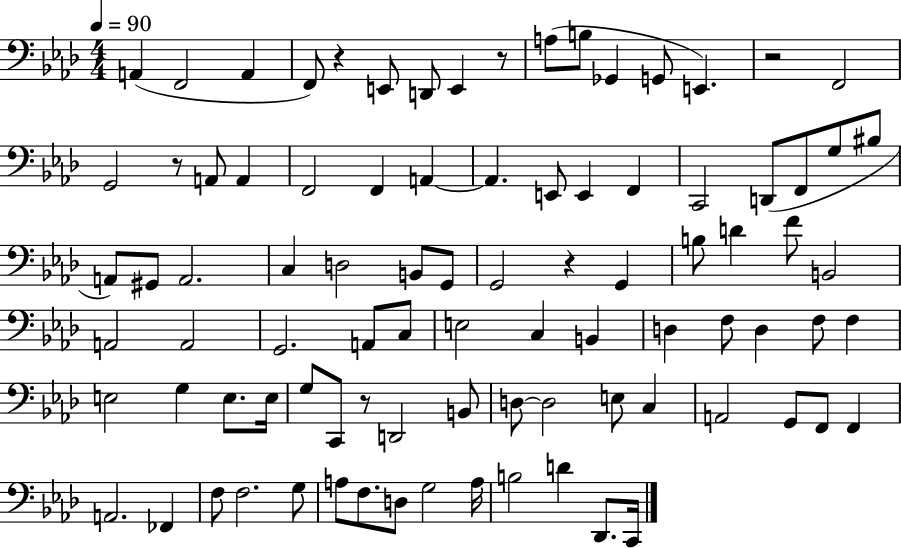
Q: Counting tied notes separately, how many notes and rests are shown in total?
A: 90